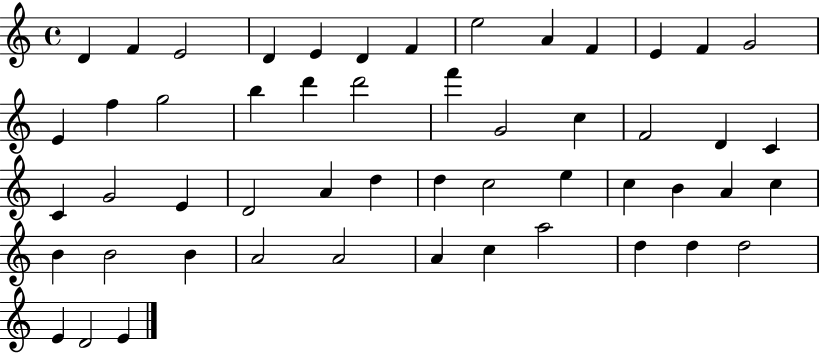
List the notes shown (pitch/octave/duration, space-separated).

D4/q F4/q E4/h D4/q E4/q D4/q F4/q E5/h A4/q F4/q E4/q F4/q G4/h E4/q F5/q G5/h B5/q D6/q D6/h F6/q G4/h C5/q F4/h D4/q C4/q C4/q G4/h E4/q D4/h A4/q D5/q D5/q C5/h E5/q C5/q B4/q A4/q C5/q B4/q B4/h B4/q A4/h A4/h A4/q C5/q A5/h D5/q D5/q D5/h E4/q D4/h E4/q